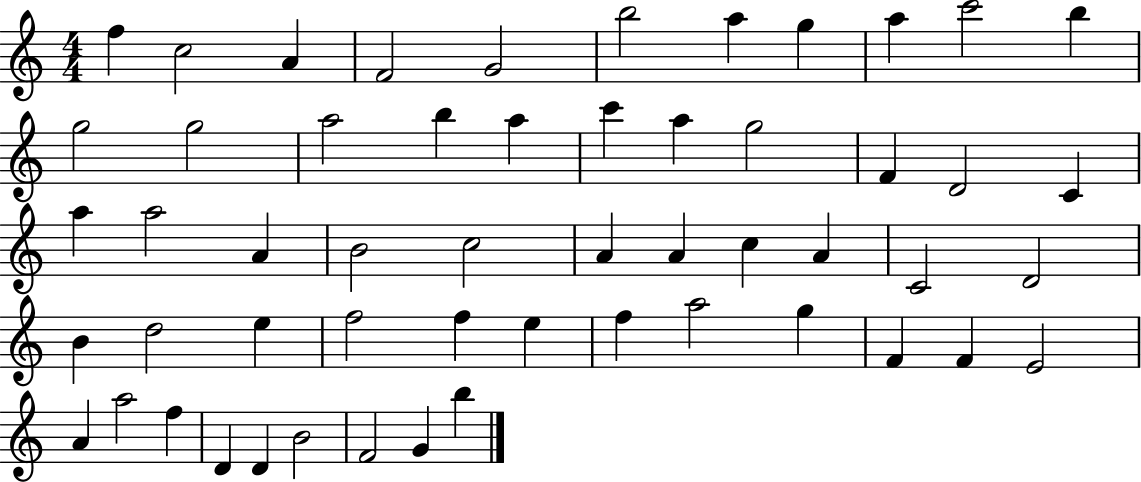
F5/q C5/h A4/q F4/h G4/h B5/h A5/q G5/q A5/q C6/h B5/q G5/h G5/h A5/h B5/q A5/q C6/q A5/q G5/h F4/q D4/h C4/q A5/q A5/h A4/q B4/h C5/h A4/q A4/q C5/q A4/q C4/h D4/h B4/q D5/h E5/q F5/h F5/q E5/q F5/q A5/h G5/q F4/q F4/q E4/h A4/q A5/h F5/q D4/q D4/q B4/h F4/h G4/q B5/q